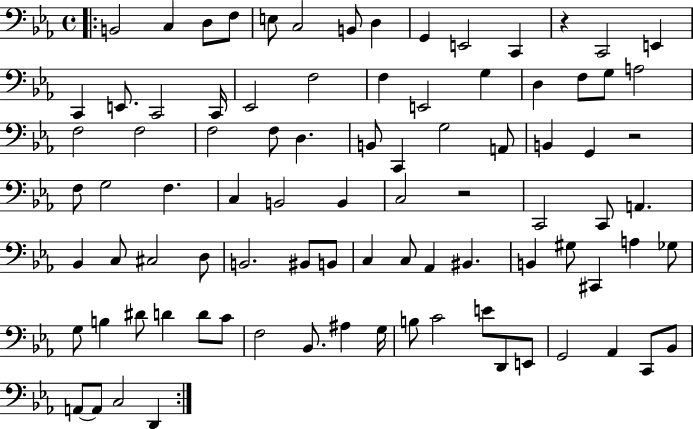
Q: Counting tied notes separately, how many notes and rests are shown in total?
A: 89